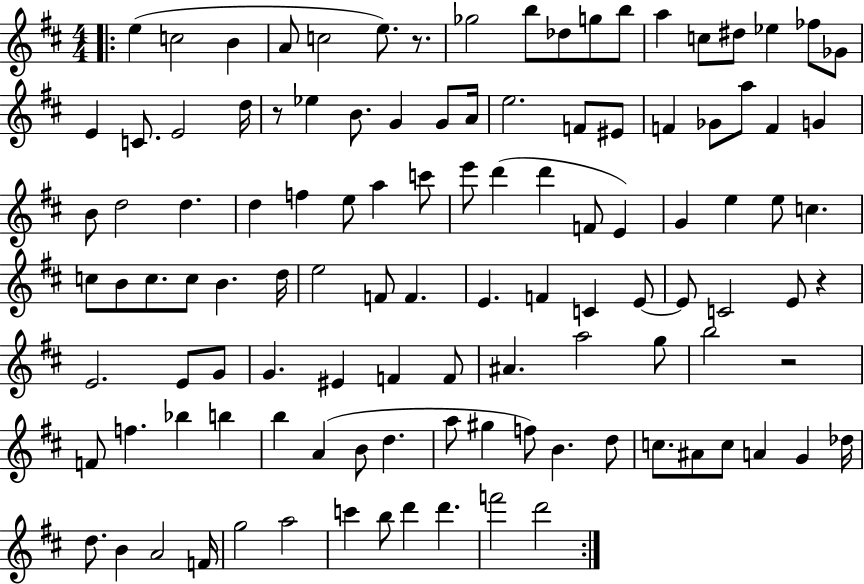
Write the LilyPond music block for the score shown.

{
  \clef treble
  \numericTimeSignature
  \time 4/4
  \key d \major
  \repeat volta 2 { \bar ".|:" e''4( c''2 b'4 | a'8 c''2 e''8.) r8. | ges''2 b''8 des''8 g''8 b''8 | a''4 c''8 dis''8 ees''4 fes''8 ges'8 | \break e'4 c'8. e'2 d''16 | r8 ees''4 b'8. g'4 g'8 a'16 | e''2. f'8 eis'8 | f'4 ges'8 a''8 f'4 g'4 | \break b'8 d''2 d''4. | d''4 f''4 e''8 a''4 c'''8 | e'''8 d'''4( d'''4 f'8 e'4) | g'4 e''4 e''8 c''4. | \break c''8 b'8 c''8. c''8 b'4. d''16 | e''2 f'8 f'4. | e'4. f'4 c'4 e'8~ | e'8 c'2 e'8 r4 | \break e'2. e'8 g'8 | g'4. eis'4 f'4 f'8 | ais'4. a''2 g''8 | b''2 r2 | \break f'8 f''4. bes''4 b''4 | b''4 a'4( b'8 d''4. | a''8 gis''4 f''8) b'4. d''8 | c''8. ais'8 c''8 a'4 g'4 des''16 | \break d''8. b'4 a'2 f'16 | g''2 a''2 | c'''4 b''8 d'''4 d'''4. | f'''2 d'''2 | \break }
}